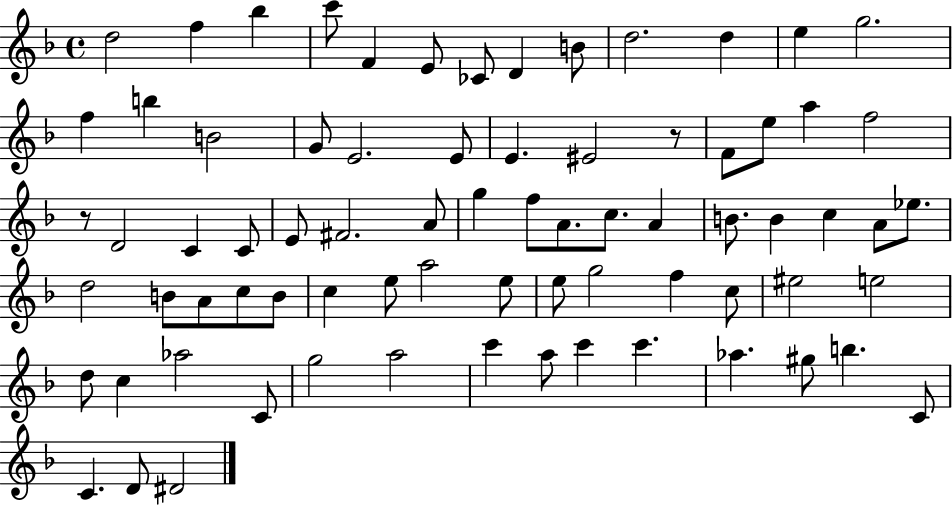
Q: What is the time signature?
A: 4/4